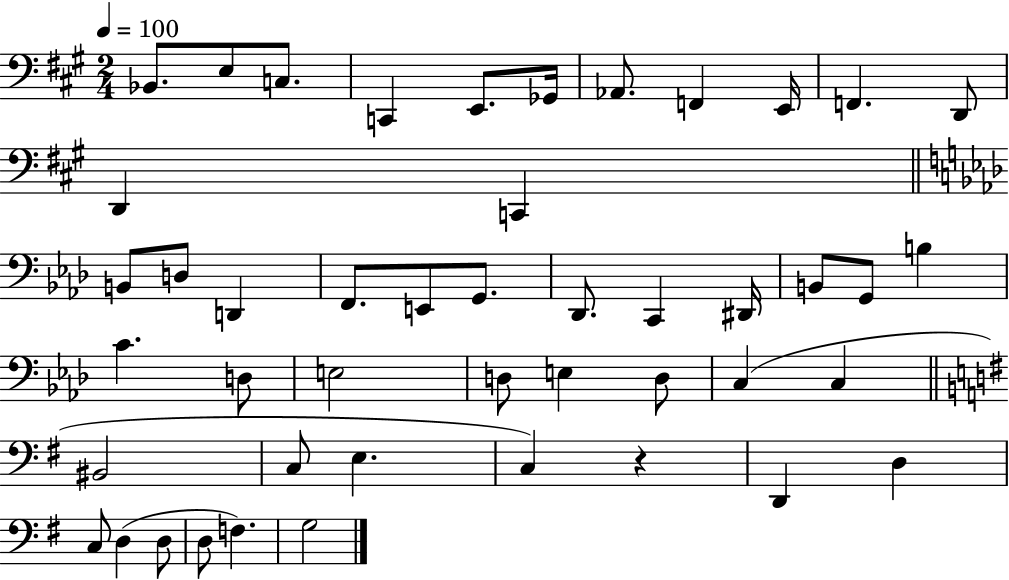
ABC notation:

X:1
T:
M:2/4
L:1/8
Q:1/4=100
K:A clef=bass
_B,,3/2 E, =C,3/2 | =C,,2 E,,3/2 _G,,/2 | _A,,3/2 =F,,2 E,,/2 | =F,,3 D,, |
D,,2 =C,,2 ||
K:Ab clef=bass
=B,, =D, =D,,2 | F,,3/2 =E,, G,,3/2 | D,,3/2 C,,2 ^D,,/2 | =B,, G,, =B,2 |
C3 =D, | =E,4 | =D, =E,2 =D, | (C,2 C,2 ||
K:Em clef=bass
^B,,4 | C, E,3 | C,2) z2 | D,,2 D,2 |
C, (D,2 D, | D, =F,3) | G,4 |]